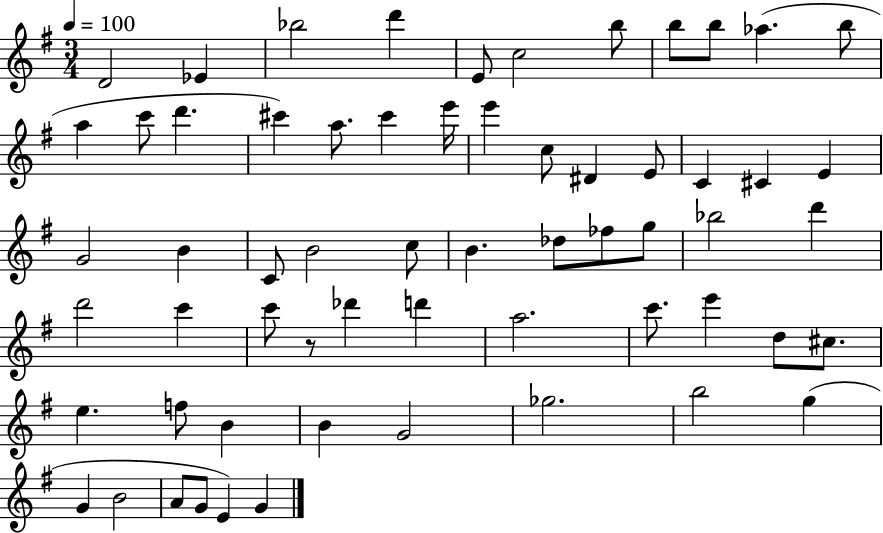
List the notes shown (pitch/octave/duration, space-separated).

D4/h Eb4/q Bb5/h D6/q E4/e C5/h B5/e B5/e B5/e Ab5/q. B5/e A5/q C6/e D6/q. C#6/q A5/e. C#6/q E6/s E6/q C5/e D#4/q E4/e C4/q C#4/q E4/q G4/h B4/q C4/e B4/h C5/e B4/q. Db5/e Fb5/e G5/e Bb5/h D6/q D6/h C6/q C6/e R/e Db6/q D6/q A5/h. C6/e. E6/q D5/e C#5/e. E5/q. F5/e B4/q B4/q G4/h Gb5/h. B5/h G5/q G4/q B4/h A4/e G4/e E4/q G4/q